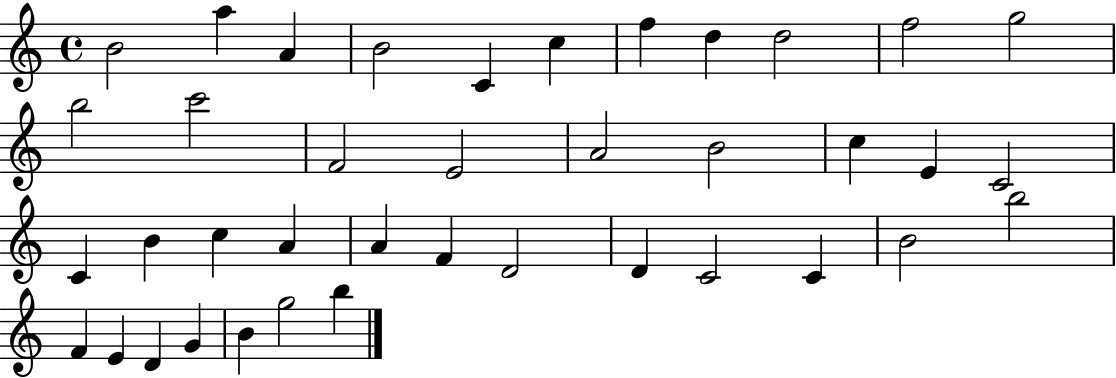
B4/h A5/q A4/q B4/h C4/q C5/q F5/q D5/q D5/h F5/h G5/h B5/h C6/h F4/h E4/h A4/h B4/h C5/q E4/q C4/h C4/q B4/q C5/q A4/q A4/q F4/q D4/h D4/q C4/h C4/q B4/h B5/h F4/q E4/q D4/q G4/q B4/q G5/h B5/q